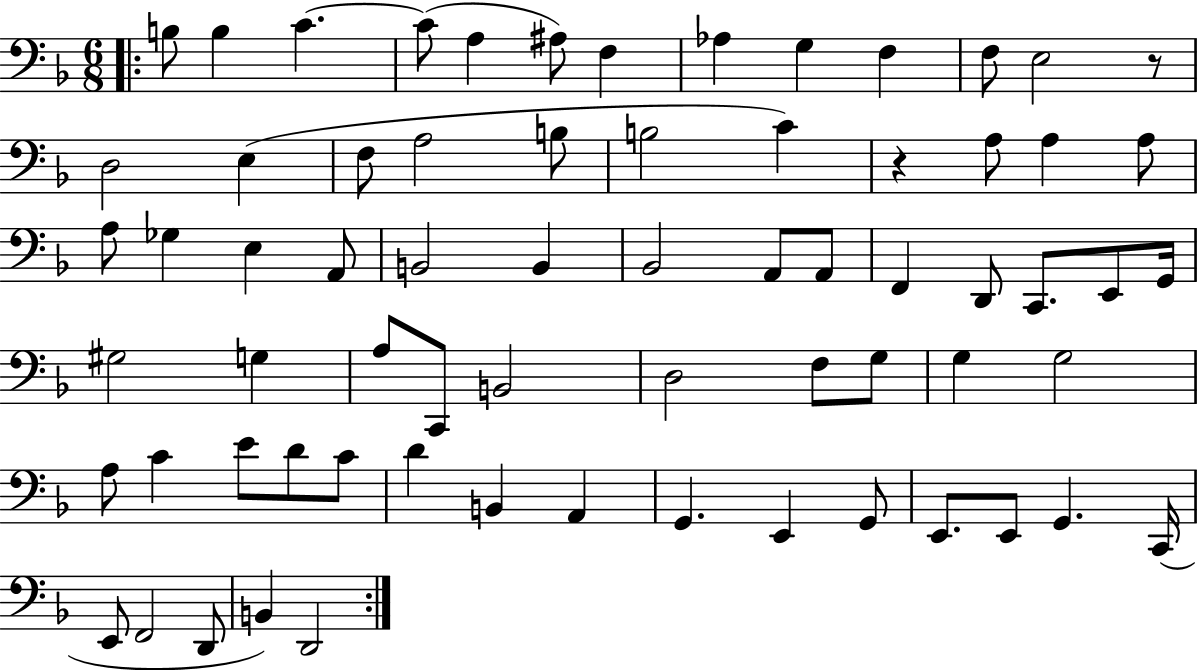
{
  \clef bass
  \numericTimeSignature
  \time 6/8
  \key f \major
  \repeat volta 2 { \bar ".|:" b8 b4 c'4.~ | c'8( a4 ais8) f4 | aes4 g4 f4 | f8 e2 r8 | \break d2 e4( | f8 a2 b8 | b2 c'4) | r4 a8 a4 a8 | \break a8 ges4 e4 a,8 | b,2 b,4 | bes,2 a,8 a,8 | f,4 d,8 c,8. e,8 g,16 | \break gis2 g4 | a8 c,8 b,2 | d2 f8 g8 | g4 g2 | \break a8 c'4 e'8 d'8 c'8 | d'4 b,4 a,4 | g,4. e,4 g,8 | e,8. e,8 g,4. c,16( | \break e,8 f,2 d,8 | b,4) d,2 | }
}